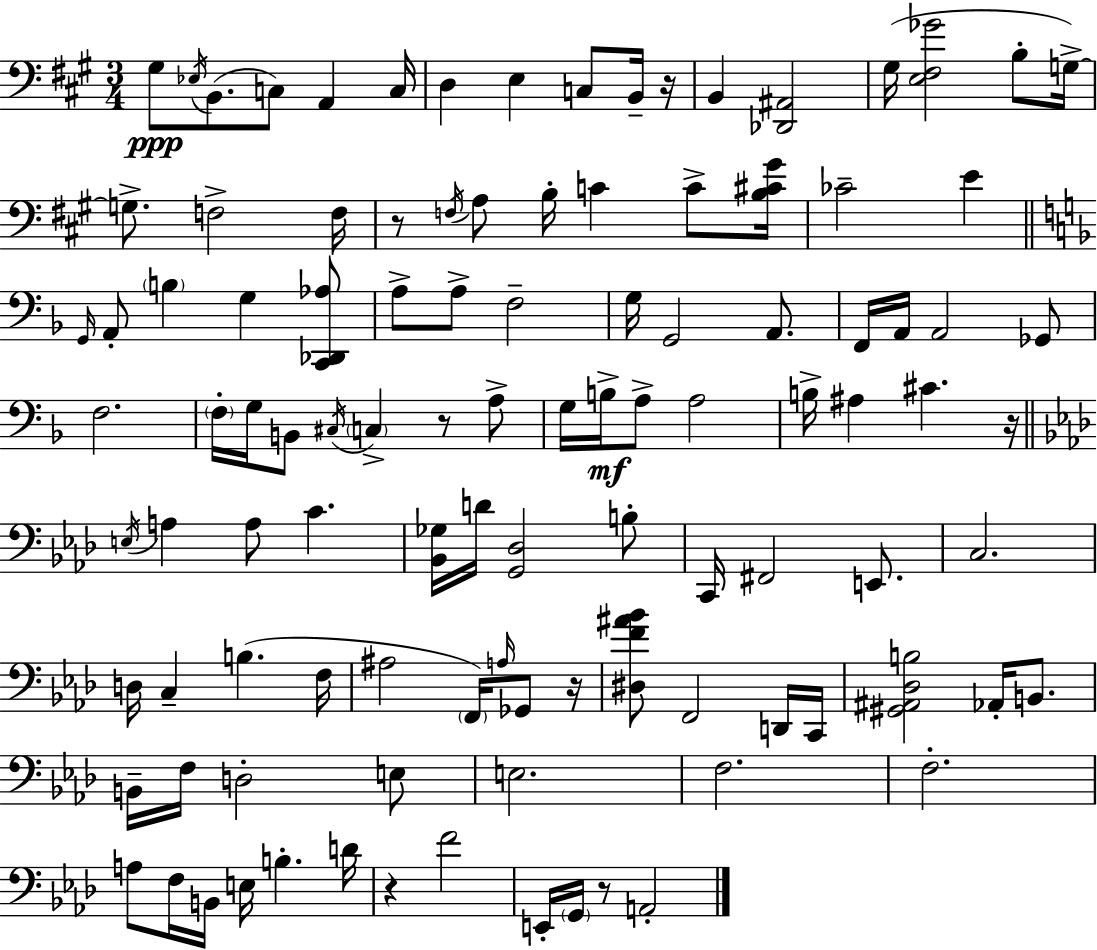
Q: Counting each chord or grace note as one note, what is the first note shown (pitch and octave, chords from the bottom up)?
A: G#3